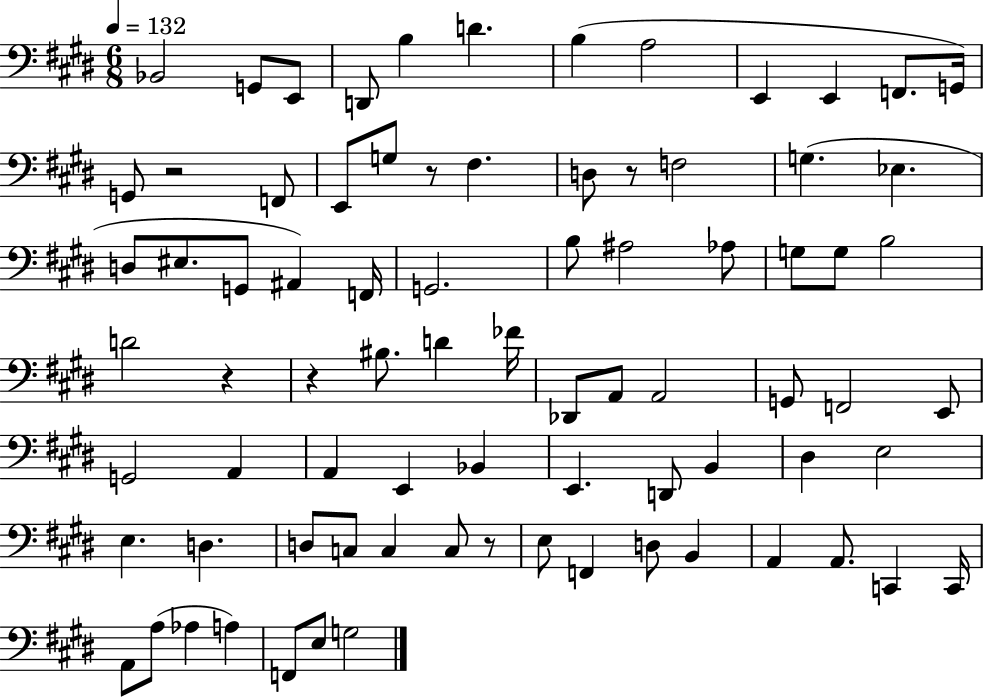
X:1
T:
M:6/8
L:1/8
Q:1/4=132
K:E clef=bass
_B,,4 =G,, E,, | =D,, B,2 =D3 | (B,2 A,4 | E,,2 E,,2 =F,,3/2 =G,,/2) |
=G,, z4 =F,, | E,, =G, z F,3 | =D, z =F,4 | (=G,3 _E,3 |
=D, ^E,3/2 =G,, ^A,,2) =F,,/2 | =G,,6 | B, ^A,4 _A, | =G, =G, B,4 |
=D4 z2 | z2 ^B,3/2 =D2 _F/2 | _D,, A,, A,,4 | =G,, =F,,4 E,, |
=G,,4 A,,2 | A,,2 E,,2 _B,,2 | E,,3 =D,, B,,2 | D,2 E,4 |
E,3 =D,3 | =D, =C, =C,2 =C, z | E, =F,,2 =D, B,,2 | A,,2 A,,3/2 =C,,2 =C,,/2 |
A,, (A, _A,2 =A,2) | =F,, E, =G,4 |]